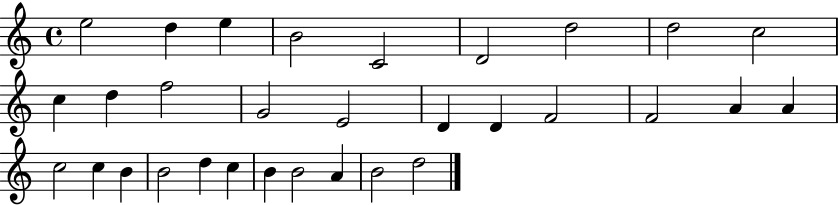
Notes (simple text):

E5/h D5/q E5/q B4/h C4/h D4/h D5/h D5/h C5/h C5/q D5/q F5/h G4/h E4/h D4/q D4/q F4/h F4/h A4/q A4/q C5/h C5/q B4/q B4/h D5/q C5/q B4/q B4/h A4/q B4/h D5/h